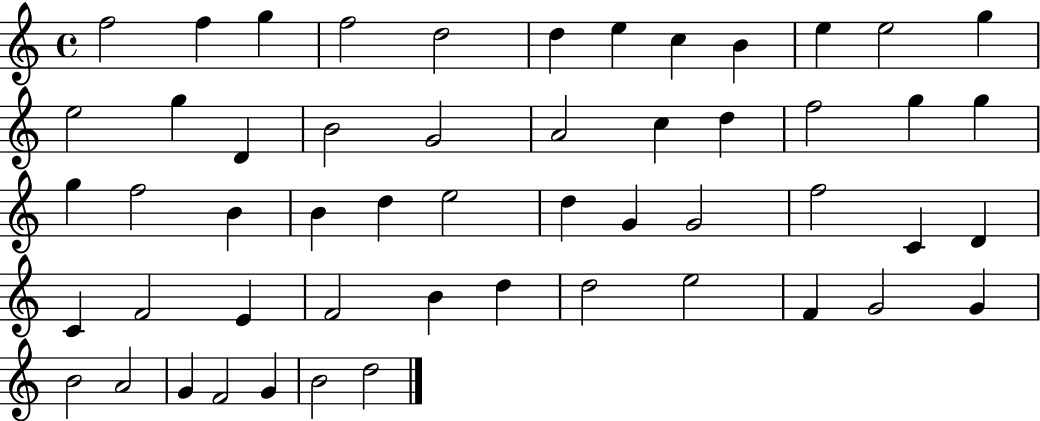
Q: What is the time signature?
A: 4/4